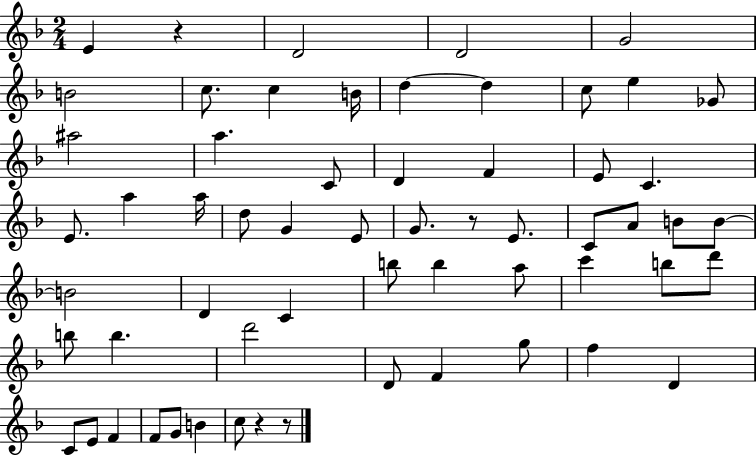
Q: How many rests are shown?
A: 4